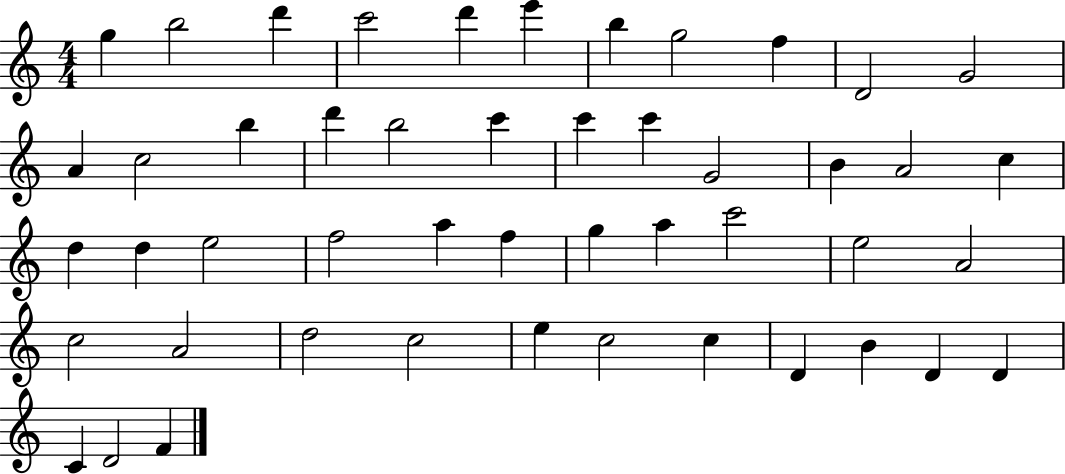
G5/q B5/h D6/q C6/h D6/q E6/q B5/q G5/h F5/q D4/h G4/h A4/q C5/h B5/q D6/q B5/h C6/q C6/q C6/q G4/h B4/q A4/h C5/q D5/q D5/q E5/h F5/h A5/q F5/q G5/q A5/q C6/h E5/h A4/h C5/h A4/h D5/h C5/h E5/q C5/h C5/q D4/q B4/q D4/q D4/q C4/q D4/h F4/q